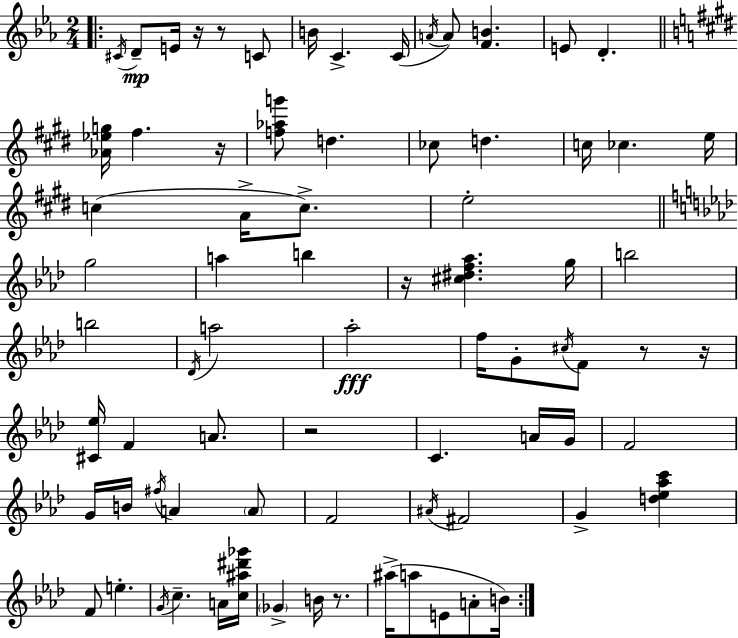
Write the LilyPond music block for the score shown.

{
  \clef treble
  \numericTimeSignature
  \time 2/4
  \key ees \major
  \repeat volta 2 { \bar ".|:" \acciaccatura { cis'16 }\mp d'8-- e'16 r16 r8 c'8 | b'16 c'4.-> c'16( | \acciaccatura { a'16 } a'8) <f' b'>4. | e'8 d'4.-. | \break \bar "||" \break \key e \major <aes' ees'' g''>16 fis''4. r16 | <f'' aes'' g'''>8 d''4. | ces''8 d''4. | c''16 ces''4. e''16 | \break c''4( a'16-> c''8.->) | e''2-. | \bar "||" \break \key aes \major g''2 | a''4 b''4 | r16 <cis'' dis'' f'' aes''>4. g''16 | b''2 | \break b''2 | \acciaccatura { des'16 } a''2 | aes''2-.\fff | f''16 g'8-. \acciaccatura { cis''16 } f'8 r8 r16 | \break <cis' ees''>16 f'4 a'8. | r2 | c'4. a'16 g'16 | f'2 | \break g'16 b'16 \acciaccatura { fis''16 } a'4 \parenthesize a'8 | f'2 | \acciaccatura { ais'16 } fis'2 | g'4-> <d'' ees'' aes'' c'''>4 | \break f'8 e''4.-. | \acciaccatura { g'16 } c''4.-- a'16 <c'' ais'' dis''' ges'''>16 | \parenthesize ges'4-> b'16 r8. | ais''16->( a''8 e'8 a'8-. b'16) | \break }
}